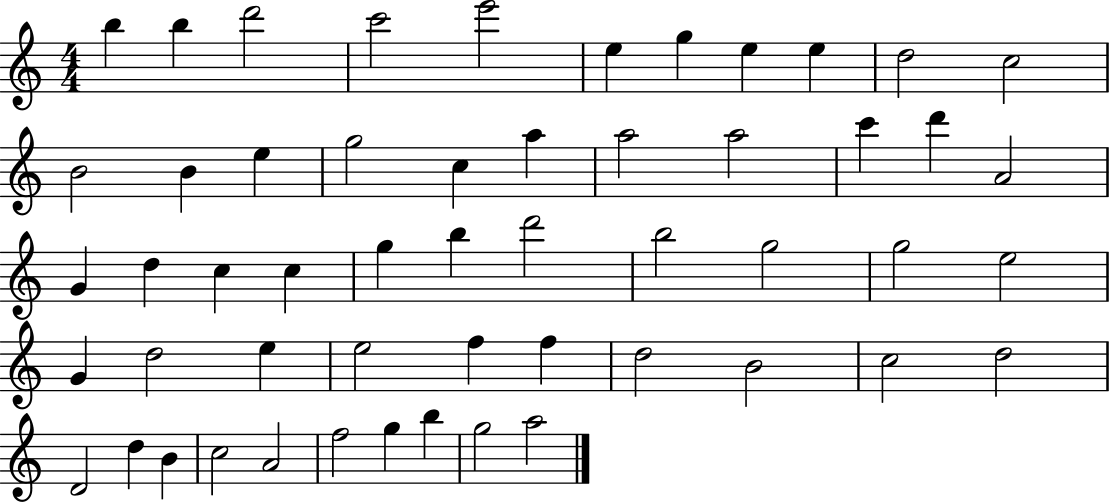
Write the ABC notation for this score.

X:1
T:
M:4/4
L:1/8
K:C
b2 b2 d'4 | c'4 e'4 | e2 g2 e2 e2 | d4 c4 |
B4 B2 e2 | g4 c2 a2 | a4 a4 | c'2 d'2 A4 |
G2 d2 c2 c2 | g2 b2 d'4 | b4 g4 | g4 e4 |
G2 d4 e2 | e4 f2 f2 | d4 B4 | c4 d4 |
D4 d2 B2 | c4 A4 | f4 g2 b2 | g4 a4 |]